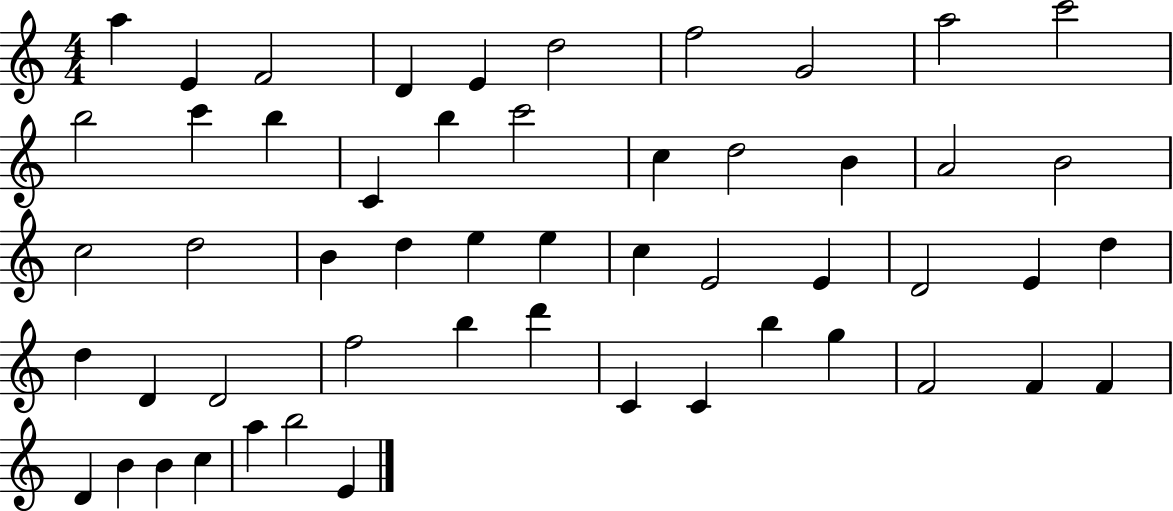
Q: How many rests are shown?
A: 0